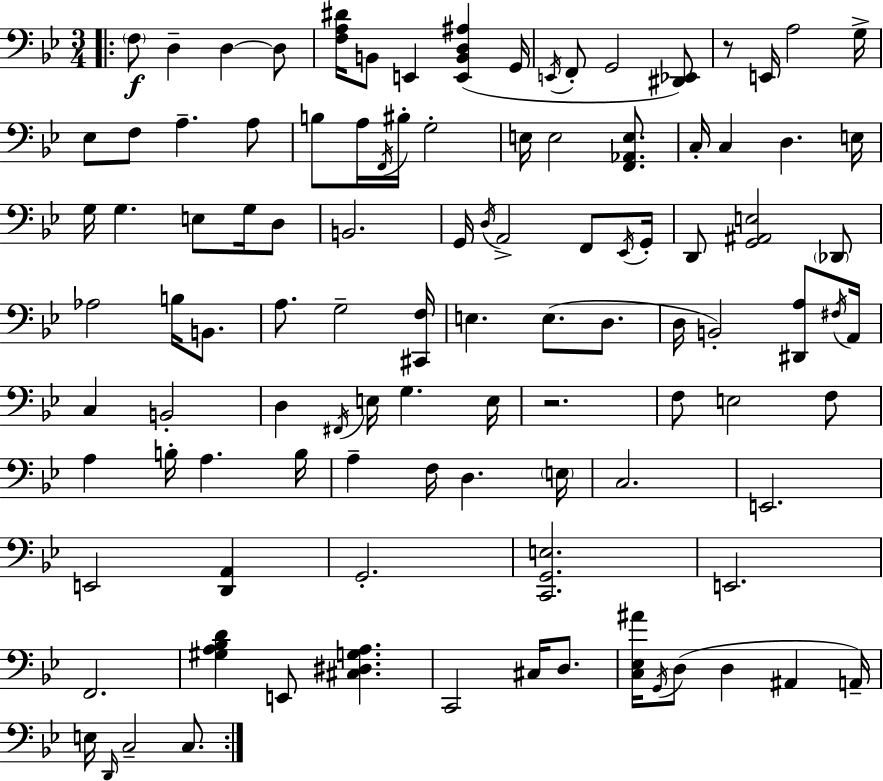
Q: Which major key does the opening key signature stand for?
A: Bb major